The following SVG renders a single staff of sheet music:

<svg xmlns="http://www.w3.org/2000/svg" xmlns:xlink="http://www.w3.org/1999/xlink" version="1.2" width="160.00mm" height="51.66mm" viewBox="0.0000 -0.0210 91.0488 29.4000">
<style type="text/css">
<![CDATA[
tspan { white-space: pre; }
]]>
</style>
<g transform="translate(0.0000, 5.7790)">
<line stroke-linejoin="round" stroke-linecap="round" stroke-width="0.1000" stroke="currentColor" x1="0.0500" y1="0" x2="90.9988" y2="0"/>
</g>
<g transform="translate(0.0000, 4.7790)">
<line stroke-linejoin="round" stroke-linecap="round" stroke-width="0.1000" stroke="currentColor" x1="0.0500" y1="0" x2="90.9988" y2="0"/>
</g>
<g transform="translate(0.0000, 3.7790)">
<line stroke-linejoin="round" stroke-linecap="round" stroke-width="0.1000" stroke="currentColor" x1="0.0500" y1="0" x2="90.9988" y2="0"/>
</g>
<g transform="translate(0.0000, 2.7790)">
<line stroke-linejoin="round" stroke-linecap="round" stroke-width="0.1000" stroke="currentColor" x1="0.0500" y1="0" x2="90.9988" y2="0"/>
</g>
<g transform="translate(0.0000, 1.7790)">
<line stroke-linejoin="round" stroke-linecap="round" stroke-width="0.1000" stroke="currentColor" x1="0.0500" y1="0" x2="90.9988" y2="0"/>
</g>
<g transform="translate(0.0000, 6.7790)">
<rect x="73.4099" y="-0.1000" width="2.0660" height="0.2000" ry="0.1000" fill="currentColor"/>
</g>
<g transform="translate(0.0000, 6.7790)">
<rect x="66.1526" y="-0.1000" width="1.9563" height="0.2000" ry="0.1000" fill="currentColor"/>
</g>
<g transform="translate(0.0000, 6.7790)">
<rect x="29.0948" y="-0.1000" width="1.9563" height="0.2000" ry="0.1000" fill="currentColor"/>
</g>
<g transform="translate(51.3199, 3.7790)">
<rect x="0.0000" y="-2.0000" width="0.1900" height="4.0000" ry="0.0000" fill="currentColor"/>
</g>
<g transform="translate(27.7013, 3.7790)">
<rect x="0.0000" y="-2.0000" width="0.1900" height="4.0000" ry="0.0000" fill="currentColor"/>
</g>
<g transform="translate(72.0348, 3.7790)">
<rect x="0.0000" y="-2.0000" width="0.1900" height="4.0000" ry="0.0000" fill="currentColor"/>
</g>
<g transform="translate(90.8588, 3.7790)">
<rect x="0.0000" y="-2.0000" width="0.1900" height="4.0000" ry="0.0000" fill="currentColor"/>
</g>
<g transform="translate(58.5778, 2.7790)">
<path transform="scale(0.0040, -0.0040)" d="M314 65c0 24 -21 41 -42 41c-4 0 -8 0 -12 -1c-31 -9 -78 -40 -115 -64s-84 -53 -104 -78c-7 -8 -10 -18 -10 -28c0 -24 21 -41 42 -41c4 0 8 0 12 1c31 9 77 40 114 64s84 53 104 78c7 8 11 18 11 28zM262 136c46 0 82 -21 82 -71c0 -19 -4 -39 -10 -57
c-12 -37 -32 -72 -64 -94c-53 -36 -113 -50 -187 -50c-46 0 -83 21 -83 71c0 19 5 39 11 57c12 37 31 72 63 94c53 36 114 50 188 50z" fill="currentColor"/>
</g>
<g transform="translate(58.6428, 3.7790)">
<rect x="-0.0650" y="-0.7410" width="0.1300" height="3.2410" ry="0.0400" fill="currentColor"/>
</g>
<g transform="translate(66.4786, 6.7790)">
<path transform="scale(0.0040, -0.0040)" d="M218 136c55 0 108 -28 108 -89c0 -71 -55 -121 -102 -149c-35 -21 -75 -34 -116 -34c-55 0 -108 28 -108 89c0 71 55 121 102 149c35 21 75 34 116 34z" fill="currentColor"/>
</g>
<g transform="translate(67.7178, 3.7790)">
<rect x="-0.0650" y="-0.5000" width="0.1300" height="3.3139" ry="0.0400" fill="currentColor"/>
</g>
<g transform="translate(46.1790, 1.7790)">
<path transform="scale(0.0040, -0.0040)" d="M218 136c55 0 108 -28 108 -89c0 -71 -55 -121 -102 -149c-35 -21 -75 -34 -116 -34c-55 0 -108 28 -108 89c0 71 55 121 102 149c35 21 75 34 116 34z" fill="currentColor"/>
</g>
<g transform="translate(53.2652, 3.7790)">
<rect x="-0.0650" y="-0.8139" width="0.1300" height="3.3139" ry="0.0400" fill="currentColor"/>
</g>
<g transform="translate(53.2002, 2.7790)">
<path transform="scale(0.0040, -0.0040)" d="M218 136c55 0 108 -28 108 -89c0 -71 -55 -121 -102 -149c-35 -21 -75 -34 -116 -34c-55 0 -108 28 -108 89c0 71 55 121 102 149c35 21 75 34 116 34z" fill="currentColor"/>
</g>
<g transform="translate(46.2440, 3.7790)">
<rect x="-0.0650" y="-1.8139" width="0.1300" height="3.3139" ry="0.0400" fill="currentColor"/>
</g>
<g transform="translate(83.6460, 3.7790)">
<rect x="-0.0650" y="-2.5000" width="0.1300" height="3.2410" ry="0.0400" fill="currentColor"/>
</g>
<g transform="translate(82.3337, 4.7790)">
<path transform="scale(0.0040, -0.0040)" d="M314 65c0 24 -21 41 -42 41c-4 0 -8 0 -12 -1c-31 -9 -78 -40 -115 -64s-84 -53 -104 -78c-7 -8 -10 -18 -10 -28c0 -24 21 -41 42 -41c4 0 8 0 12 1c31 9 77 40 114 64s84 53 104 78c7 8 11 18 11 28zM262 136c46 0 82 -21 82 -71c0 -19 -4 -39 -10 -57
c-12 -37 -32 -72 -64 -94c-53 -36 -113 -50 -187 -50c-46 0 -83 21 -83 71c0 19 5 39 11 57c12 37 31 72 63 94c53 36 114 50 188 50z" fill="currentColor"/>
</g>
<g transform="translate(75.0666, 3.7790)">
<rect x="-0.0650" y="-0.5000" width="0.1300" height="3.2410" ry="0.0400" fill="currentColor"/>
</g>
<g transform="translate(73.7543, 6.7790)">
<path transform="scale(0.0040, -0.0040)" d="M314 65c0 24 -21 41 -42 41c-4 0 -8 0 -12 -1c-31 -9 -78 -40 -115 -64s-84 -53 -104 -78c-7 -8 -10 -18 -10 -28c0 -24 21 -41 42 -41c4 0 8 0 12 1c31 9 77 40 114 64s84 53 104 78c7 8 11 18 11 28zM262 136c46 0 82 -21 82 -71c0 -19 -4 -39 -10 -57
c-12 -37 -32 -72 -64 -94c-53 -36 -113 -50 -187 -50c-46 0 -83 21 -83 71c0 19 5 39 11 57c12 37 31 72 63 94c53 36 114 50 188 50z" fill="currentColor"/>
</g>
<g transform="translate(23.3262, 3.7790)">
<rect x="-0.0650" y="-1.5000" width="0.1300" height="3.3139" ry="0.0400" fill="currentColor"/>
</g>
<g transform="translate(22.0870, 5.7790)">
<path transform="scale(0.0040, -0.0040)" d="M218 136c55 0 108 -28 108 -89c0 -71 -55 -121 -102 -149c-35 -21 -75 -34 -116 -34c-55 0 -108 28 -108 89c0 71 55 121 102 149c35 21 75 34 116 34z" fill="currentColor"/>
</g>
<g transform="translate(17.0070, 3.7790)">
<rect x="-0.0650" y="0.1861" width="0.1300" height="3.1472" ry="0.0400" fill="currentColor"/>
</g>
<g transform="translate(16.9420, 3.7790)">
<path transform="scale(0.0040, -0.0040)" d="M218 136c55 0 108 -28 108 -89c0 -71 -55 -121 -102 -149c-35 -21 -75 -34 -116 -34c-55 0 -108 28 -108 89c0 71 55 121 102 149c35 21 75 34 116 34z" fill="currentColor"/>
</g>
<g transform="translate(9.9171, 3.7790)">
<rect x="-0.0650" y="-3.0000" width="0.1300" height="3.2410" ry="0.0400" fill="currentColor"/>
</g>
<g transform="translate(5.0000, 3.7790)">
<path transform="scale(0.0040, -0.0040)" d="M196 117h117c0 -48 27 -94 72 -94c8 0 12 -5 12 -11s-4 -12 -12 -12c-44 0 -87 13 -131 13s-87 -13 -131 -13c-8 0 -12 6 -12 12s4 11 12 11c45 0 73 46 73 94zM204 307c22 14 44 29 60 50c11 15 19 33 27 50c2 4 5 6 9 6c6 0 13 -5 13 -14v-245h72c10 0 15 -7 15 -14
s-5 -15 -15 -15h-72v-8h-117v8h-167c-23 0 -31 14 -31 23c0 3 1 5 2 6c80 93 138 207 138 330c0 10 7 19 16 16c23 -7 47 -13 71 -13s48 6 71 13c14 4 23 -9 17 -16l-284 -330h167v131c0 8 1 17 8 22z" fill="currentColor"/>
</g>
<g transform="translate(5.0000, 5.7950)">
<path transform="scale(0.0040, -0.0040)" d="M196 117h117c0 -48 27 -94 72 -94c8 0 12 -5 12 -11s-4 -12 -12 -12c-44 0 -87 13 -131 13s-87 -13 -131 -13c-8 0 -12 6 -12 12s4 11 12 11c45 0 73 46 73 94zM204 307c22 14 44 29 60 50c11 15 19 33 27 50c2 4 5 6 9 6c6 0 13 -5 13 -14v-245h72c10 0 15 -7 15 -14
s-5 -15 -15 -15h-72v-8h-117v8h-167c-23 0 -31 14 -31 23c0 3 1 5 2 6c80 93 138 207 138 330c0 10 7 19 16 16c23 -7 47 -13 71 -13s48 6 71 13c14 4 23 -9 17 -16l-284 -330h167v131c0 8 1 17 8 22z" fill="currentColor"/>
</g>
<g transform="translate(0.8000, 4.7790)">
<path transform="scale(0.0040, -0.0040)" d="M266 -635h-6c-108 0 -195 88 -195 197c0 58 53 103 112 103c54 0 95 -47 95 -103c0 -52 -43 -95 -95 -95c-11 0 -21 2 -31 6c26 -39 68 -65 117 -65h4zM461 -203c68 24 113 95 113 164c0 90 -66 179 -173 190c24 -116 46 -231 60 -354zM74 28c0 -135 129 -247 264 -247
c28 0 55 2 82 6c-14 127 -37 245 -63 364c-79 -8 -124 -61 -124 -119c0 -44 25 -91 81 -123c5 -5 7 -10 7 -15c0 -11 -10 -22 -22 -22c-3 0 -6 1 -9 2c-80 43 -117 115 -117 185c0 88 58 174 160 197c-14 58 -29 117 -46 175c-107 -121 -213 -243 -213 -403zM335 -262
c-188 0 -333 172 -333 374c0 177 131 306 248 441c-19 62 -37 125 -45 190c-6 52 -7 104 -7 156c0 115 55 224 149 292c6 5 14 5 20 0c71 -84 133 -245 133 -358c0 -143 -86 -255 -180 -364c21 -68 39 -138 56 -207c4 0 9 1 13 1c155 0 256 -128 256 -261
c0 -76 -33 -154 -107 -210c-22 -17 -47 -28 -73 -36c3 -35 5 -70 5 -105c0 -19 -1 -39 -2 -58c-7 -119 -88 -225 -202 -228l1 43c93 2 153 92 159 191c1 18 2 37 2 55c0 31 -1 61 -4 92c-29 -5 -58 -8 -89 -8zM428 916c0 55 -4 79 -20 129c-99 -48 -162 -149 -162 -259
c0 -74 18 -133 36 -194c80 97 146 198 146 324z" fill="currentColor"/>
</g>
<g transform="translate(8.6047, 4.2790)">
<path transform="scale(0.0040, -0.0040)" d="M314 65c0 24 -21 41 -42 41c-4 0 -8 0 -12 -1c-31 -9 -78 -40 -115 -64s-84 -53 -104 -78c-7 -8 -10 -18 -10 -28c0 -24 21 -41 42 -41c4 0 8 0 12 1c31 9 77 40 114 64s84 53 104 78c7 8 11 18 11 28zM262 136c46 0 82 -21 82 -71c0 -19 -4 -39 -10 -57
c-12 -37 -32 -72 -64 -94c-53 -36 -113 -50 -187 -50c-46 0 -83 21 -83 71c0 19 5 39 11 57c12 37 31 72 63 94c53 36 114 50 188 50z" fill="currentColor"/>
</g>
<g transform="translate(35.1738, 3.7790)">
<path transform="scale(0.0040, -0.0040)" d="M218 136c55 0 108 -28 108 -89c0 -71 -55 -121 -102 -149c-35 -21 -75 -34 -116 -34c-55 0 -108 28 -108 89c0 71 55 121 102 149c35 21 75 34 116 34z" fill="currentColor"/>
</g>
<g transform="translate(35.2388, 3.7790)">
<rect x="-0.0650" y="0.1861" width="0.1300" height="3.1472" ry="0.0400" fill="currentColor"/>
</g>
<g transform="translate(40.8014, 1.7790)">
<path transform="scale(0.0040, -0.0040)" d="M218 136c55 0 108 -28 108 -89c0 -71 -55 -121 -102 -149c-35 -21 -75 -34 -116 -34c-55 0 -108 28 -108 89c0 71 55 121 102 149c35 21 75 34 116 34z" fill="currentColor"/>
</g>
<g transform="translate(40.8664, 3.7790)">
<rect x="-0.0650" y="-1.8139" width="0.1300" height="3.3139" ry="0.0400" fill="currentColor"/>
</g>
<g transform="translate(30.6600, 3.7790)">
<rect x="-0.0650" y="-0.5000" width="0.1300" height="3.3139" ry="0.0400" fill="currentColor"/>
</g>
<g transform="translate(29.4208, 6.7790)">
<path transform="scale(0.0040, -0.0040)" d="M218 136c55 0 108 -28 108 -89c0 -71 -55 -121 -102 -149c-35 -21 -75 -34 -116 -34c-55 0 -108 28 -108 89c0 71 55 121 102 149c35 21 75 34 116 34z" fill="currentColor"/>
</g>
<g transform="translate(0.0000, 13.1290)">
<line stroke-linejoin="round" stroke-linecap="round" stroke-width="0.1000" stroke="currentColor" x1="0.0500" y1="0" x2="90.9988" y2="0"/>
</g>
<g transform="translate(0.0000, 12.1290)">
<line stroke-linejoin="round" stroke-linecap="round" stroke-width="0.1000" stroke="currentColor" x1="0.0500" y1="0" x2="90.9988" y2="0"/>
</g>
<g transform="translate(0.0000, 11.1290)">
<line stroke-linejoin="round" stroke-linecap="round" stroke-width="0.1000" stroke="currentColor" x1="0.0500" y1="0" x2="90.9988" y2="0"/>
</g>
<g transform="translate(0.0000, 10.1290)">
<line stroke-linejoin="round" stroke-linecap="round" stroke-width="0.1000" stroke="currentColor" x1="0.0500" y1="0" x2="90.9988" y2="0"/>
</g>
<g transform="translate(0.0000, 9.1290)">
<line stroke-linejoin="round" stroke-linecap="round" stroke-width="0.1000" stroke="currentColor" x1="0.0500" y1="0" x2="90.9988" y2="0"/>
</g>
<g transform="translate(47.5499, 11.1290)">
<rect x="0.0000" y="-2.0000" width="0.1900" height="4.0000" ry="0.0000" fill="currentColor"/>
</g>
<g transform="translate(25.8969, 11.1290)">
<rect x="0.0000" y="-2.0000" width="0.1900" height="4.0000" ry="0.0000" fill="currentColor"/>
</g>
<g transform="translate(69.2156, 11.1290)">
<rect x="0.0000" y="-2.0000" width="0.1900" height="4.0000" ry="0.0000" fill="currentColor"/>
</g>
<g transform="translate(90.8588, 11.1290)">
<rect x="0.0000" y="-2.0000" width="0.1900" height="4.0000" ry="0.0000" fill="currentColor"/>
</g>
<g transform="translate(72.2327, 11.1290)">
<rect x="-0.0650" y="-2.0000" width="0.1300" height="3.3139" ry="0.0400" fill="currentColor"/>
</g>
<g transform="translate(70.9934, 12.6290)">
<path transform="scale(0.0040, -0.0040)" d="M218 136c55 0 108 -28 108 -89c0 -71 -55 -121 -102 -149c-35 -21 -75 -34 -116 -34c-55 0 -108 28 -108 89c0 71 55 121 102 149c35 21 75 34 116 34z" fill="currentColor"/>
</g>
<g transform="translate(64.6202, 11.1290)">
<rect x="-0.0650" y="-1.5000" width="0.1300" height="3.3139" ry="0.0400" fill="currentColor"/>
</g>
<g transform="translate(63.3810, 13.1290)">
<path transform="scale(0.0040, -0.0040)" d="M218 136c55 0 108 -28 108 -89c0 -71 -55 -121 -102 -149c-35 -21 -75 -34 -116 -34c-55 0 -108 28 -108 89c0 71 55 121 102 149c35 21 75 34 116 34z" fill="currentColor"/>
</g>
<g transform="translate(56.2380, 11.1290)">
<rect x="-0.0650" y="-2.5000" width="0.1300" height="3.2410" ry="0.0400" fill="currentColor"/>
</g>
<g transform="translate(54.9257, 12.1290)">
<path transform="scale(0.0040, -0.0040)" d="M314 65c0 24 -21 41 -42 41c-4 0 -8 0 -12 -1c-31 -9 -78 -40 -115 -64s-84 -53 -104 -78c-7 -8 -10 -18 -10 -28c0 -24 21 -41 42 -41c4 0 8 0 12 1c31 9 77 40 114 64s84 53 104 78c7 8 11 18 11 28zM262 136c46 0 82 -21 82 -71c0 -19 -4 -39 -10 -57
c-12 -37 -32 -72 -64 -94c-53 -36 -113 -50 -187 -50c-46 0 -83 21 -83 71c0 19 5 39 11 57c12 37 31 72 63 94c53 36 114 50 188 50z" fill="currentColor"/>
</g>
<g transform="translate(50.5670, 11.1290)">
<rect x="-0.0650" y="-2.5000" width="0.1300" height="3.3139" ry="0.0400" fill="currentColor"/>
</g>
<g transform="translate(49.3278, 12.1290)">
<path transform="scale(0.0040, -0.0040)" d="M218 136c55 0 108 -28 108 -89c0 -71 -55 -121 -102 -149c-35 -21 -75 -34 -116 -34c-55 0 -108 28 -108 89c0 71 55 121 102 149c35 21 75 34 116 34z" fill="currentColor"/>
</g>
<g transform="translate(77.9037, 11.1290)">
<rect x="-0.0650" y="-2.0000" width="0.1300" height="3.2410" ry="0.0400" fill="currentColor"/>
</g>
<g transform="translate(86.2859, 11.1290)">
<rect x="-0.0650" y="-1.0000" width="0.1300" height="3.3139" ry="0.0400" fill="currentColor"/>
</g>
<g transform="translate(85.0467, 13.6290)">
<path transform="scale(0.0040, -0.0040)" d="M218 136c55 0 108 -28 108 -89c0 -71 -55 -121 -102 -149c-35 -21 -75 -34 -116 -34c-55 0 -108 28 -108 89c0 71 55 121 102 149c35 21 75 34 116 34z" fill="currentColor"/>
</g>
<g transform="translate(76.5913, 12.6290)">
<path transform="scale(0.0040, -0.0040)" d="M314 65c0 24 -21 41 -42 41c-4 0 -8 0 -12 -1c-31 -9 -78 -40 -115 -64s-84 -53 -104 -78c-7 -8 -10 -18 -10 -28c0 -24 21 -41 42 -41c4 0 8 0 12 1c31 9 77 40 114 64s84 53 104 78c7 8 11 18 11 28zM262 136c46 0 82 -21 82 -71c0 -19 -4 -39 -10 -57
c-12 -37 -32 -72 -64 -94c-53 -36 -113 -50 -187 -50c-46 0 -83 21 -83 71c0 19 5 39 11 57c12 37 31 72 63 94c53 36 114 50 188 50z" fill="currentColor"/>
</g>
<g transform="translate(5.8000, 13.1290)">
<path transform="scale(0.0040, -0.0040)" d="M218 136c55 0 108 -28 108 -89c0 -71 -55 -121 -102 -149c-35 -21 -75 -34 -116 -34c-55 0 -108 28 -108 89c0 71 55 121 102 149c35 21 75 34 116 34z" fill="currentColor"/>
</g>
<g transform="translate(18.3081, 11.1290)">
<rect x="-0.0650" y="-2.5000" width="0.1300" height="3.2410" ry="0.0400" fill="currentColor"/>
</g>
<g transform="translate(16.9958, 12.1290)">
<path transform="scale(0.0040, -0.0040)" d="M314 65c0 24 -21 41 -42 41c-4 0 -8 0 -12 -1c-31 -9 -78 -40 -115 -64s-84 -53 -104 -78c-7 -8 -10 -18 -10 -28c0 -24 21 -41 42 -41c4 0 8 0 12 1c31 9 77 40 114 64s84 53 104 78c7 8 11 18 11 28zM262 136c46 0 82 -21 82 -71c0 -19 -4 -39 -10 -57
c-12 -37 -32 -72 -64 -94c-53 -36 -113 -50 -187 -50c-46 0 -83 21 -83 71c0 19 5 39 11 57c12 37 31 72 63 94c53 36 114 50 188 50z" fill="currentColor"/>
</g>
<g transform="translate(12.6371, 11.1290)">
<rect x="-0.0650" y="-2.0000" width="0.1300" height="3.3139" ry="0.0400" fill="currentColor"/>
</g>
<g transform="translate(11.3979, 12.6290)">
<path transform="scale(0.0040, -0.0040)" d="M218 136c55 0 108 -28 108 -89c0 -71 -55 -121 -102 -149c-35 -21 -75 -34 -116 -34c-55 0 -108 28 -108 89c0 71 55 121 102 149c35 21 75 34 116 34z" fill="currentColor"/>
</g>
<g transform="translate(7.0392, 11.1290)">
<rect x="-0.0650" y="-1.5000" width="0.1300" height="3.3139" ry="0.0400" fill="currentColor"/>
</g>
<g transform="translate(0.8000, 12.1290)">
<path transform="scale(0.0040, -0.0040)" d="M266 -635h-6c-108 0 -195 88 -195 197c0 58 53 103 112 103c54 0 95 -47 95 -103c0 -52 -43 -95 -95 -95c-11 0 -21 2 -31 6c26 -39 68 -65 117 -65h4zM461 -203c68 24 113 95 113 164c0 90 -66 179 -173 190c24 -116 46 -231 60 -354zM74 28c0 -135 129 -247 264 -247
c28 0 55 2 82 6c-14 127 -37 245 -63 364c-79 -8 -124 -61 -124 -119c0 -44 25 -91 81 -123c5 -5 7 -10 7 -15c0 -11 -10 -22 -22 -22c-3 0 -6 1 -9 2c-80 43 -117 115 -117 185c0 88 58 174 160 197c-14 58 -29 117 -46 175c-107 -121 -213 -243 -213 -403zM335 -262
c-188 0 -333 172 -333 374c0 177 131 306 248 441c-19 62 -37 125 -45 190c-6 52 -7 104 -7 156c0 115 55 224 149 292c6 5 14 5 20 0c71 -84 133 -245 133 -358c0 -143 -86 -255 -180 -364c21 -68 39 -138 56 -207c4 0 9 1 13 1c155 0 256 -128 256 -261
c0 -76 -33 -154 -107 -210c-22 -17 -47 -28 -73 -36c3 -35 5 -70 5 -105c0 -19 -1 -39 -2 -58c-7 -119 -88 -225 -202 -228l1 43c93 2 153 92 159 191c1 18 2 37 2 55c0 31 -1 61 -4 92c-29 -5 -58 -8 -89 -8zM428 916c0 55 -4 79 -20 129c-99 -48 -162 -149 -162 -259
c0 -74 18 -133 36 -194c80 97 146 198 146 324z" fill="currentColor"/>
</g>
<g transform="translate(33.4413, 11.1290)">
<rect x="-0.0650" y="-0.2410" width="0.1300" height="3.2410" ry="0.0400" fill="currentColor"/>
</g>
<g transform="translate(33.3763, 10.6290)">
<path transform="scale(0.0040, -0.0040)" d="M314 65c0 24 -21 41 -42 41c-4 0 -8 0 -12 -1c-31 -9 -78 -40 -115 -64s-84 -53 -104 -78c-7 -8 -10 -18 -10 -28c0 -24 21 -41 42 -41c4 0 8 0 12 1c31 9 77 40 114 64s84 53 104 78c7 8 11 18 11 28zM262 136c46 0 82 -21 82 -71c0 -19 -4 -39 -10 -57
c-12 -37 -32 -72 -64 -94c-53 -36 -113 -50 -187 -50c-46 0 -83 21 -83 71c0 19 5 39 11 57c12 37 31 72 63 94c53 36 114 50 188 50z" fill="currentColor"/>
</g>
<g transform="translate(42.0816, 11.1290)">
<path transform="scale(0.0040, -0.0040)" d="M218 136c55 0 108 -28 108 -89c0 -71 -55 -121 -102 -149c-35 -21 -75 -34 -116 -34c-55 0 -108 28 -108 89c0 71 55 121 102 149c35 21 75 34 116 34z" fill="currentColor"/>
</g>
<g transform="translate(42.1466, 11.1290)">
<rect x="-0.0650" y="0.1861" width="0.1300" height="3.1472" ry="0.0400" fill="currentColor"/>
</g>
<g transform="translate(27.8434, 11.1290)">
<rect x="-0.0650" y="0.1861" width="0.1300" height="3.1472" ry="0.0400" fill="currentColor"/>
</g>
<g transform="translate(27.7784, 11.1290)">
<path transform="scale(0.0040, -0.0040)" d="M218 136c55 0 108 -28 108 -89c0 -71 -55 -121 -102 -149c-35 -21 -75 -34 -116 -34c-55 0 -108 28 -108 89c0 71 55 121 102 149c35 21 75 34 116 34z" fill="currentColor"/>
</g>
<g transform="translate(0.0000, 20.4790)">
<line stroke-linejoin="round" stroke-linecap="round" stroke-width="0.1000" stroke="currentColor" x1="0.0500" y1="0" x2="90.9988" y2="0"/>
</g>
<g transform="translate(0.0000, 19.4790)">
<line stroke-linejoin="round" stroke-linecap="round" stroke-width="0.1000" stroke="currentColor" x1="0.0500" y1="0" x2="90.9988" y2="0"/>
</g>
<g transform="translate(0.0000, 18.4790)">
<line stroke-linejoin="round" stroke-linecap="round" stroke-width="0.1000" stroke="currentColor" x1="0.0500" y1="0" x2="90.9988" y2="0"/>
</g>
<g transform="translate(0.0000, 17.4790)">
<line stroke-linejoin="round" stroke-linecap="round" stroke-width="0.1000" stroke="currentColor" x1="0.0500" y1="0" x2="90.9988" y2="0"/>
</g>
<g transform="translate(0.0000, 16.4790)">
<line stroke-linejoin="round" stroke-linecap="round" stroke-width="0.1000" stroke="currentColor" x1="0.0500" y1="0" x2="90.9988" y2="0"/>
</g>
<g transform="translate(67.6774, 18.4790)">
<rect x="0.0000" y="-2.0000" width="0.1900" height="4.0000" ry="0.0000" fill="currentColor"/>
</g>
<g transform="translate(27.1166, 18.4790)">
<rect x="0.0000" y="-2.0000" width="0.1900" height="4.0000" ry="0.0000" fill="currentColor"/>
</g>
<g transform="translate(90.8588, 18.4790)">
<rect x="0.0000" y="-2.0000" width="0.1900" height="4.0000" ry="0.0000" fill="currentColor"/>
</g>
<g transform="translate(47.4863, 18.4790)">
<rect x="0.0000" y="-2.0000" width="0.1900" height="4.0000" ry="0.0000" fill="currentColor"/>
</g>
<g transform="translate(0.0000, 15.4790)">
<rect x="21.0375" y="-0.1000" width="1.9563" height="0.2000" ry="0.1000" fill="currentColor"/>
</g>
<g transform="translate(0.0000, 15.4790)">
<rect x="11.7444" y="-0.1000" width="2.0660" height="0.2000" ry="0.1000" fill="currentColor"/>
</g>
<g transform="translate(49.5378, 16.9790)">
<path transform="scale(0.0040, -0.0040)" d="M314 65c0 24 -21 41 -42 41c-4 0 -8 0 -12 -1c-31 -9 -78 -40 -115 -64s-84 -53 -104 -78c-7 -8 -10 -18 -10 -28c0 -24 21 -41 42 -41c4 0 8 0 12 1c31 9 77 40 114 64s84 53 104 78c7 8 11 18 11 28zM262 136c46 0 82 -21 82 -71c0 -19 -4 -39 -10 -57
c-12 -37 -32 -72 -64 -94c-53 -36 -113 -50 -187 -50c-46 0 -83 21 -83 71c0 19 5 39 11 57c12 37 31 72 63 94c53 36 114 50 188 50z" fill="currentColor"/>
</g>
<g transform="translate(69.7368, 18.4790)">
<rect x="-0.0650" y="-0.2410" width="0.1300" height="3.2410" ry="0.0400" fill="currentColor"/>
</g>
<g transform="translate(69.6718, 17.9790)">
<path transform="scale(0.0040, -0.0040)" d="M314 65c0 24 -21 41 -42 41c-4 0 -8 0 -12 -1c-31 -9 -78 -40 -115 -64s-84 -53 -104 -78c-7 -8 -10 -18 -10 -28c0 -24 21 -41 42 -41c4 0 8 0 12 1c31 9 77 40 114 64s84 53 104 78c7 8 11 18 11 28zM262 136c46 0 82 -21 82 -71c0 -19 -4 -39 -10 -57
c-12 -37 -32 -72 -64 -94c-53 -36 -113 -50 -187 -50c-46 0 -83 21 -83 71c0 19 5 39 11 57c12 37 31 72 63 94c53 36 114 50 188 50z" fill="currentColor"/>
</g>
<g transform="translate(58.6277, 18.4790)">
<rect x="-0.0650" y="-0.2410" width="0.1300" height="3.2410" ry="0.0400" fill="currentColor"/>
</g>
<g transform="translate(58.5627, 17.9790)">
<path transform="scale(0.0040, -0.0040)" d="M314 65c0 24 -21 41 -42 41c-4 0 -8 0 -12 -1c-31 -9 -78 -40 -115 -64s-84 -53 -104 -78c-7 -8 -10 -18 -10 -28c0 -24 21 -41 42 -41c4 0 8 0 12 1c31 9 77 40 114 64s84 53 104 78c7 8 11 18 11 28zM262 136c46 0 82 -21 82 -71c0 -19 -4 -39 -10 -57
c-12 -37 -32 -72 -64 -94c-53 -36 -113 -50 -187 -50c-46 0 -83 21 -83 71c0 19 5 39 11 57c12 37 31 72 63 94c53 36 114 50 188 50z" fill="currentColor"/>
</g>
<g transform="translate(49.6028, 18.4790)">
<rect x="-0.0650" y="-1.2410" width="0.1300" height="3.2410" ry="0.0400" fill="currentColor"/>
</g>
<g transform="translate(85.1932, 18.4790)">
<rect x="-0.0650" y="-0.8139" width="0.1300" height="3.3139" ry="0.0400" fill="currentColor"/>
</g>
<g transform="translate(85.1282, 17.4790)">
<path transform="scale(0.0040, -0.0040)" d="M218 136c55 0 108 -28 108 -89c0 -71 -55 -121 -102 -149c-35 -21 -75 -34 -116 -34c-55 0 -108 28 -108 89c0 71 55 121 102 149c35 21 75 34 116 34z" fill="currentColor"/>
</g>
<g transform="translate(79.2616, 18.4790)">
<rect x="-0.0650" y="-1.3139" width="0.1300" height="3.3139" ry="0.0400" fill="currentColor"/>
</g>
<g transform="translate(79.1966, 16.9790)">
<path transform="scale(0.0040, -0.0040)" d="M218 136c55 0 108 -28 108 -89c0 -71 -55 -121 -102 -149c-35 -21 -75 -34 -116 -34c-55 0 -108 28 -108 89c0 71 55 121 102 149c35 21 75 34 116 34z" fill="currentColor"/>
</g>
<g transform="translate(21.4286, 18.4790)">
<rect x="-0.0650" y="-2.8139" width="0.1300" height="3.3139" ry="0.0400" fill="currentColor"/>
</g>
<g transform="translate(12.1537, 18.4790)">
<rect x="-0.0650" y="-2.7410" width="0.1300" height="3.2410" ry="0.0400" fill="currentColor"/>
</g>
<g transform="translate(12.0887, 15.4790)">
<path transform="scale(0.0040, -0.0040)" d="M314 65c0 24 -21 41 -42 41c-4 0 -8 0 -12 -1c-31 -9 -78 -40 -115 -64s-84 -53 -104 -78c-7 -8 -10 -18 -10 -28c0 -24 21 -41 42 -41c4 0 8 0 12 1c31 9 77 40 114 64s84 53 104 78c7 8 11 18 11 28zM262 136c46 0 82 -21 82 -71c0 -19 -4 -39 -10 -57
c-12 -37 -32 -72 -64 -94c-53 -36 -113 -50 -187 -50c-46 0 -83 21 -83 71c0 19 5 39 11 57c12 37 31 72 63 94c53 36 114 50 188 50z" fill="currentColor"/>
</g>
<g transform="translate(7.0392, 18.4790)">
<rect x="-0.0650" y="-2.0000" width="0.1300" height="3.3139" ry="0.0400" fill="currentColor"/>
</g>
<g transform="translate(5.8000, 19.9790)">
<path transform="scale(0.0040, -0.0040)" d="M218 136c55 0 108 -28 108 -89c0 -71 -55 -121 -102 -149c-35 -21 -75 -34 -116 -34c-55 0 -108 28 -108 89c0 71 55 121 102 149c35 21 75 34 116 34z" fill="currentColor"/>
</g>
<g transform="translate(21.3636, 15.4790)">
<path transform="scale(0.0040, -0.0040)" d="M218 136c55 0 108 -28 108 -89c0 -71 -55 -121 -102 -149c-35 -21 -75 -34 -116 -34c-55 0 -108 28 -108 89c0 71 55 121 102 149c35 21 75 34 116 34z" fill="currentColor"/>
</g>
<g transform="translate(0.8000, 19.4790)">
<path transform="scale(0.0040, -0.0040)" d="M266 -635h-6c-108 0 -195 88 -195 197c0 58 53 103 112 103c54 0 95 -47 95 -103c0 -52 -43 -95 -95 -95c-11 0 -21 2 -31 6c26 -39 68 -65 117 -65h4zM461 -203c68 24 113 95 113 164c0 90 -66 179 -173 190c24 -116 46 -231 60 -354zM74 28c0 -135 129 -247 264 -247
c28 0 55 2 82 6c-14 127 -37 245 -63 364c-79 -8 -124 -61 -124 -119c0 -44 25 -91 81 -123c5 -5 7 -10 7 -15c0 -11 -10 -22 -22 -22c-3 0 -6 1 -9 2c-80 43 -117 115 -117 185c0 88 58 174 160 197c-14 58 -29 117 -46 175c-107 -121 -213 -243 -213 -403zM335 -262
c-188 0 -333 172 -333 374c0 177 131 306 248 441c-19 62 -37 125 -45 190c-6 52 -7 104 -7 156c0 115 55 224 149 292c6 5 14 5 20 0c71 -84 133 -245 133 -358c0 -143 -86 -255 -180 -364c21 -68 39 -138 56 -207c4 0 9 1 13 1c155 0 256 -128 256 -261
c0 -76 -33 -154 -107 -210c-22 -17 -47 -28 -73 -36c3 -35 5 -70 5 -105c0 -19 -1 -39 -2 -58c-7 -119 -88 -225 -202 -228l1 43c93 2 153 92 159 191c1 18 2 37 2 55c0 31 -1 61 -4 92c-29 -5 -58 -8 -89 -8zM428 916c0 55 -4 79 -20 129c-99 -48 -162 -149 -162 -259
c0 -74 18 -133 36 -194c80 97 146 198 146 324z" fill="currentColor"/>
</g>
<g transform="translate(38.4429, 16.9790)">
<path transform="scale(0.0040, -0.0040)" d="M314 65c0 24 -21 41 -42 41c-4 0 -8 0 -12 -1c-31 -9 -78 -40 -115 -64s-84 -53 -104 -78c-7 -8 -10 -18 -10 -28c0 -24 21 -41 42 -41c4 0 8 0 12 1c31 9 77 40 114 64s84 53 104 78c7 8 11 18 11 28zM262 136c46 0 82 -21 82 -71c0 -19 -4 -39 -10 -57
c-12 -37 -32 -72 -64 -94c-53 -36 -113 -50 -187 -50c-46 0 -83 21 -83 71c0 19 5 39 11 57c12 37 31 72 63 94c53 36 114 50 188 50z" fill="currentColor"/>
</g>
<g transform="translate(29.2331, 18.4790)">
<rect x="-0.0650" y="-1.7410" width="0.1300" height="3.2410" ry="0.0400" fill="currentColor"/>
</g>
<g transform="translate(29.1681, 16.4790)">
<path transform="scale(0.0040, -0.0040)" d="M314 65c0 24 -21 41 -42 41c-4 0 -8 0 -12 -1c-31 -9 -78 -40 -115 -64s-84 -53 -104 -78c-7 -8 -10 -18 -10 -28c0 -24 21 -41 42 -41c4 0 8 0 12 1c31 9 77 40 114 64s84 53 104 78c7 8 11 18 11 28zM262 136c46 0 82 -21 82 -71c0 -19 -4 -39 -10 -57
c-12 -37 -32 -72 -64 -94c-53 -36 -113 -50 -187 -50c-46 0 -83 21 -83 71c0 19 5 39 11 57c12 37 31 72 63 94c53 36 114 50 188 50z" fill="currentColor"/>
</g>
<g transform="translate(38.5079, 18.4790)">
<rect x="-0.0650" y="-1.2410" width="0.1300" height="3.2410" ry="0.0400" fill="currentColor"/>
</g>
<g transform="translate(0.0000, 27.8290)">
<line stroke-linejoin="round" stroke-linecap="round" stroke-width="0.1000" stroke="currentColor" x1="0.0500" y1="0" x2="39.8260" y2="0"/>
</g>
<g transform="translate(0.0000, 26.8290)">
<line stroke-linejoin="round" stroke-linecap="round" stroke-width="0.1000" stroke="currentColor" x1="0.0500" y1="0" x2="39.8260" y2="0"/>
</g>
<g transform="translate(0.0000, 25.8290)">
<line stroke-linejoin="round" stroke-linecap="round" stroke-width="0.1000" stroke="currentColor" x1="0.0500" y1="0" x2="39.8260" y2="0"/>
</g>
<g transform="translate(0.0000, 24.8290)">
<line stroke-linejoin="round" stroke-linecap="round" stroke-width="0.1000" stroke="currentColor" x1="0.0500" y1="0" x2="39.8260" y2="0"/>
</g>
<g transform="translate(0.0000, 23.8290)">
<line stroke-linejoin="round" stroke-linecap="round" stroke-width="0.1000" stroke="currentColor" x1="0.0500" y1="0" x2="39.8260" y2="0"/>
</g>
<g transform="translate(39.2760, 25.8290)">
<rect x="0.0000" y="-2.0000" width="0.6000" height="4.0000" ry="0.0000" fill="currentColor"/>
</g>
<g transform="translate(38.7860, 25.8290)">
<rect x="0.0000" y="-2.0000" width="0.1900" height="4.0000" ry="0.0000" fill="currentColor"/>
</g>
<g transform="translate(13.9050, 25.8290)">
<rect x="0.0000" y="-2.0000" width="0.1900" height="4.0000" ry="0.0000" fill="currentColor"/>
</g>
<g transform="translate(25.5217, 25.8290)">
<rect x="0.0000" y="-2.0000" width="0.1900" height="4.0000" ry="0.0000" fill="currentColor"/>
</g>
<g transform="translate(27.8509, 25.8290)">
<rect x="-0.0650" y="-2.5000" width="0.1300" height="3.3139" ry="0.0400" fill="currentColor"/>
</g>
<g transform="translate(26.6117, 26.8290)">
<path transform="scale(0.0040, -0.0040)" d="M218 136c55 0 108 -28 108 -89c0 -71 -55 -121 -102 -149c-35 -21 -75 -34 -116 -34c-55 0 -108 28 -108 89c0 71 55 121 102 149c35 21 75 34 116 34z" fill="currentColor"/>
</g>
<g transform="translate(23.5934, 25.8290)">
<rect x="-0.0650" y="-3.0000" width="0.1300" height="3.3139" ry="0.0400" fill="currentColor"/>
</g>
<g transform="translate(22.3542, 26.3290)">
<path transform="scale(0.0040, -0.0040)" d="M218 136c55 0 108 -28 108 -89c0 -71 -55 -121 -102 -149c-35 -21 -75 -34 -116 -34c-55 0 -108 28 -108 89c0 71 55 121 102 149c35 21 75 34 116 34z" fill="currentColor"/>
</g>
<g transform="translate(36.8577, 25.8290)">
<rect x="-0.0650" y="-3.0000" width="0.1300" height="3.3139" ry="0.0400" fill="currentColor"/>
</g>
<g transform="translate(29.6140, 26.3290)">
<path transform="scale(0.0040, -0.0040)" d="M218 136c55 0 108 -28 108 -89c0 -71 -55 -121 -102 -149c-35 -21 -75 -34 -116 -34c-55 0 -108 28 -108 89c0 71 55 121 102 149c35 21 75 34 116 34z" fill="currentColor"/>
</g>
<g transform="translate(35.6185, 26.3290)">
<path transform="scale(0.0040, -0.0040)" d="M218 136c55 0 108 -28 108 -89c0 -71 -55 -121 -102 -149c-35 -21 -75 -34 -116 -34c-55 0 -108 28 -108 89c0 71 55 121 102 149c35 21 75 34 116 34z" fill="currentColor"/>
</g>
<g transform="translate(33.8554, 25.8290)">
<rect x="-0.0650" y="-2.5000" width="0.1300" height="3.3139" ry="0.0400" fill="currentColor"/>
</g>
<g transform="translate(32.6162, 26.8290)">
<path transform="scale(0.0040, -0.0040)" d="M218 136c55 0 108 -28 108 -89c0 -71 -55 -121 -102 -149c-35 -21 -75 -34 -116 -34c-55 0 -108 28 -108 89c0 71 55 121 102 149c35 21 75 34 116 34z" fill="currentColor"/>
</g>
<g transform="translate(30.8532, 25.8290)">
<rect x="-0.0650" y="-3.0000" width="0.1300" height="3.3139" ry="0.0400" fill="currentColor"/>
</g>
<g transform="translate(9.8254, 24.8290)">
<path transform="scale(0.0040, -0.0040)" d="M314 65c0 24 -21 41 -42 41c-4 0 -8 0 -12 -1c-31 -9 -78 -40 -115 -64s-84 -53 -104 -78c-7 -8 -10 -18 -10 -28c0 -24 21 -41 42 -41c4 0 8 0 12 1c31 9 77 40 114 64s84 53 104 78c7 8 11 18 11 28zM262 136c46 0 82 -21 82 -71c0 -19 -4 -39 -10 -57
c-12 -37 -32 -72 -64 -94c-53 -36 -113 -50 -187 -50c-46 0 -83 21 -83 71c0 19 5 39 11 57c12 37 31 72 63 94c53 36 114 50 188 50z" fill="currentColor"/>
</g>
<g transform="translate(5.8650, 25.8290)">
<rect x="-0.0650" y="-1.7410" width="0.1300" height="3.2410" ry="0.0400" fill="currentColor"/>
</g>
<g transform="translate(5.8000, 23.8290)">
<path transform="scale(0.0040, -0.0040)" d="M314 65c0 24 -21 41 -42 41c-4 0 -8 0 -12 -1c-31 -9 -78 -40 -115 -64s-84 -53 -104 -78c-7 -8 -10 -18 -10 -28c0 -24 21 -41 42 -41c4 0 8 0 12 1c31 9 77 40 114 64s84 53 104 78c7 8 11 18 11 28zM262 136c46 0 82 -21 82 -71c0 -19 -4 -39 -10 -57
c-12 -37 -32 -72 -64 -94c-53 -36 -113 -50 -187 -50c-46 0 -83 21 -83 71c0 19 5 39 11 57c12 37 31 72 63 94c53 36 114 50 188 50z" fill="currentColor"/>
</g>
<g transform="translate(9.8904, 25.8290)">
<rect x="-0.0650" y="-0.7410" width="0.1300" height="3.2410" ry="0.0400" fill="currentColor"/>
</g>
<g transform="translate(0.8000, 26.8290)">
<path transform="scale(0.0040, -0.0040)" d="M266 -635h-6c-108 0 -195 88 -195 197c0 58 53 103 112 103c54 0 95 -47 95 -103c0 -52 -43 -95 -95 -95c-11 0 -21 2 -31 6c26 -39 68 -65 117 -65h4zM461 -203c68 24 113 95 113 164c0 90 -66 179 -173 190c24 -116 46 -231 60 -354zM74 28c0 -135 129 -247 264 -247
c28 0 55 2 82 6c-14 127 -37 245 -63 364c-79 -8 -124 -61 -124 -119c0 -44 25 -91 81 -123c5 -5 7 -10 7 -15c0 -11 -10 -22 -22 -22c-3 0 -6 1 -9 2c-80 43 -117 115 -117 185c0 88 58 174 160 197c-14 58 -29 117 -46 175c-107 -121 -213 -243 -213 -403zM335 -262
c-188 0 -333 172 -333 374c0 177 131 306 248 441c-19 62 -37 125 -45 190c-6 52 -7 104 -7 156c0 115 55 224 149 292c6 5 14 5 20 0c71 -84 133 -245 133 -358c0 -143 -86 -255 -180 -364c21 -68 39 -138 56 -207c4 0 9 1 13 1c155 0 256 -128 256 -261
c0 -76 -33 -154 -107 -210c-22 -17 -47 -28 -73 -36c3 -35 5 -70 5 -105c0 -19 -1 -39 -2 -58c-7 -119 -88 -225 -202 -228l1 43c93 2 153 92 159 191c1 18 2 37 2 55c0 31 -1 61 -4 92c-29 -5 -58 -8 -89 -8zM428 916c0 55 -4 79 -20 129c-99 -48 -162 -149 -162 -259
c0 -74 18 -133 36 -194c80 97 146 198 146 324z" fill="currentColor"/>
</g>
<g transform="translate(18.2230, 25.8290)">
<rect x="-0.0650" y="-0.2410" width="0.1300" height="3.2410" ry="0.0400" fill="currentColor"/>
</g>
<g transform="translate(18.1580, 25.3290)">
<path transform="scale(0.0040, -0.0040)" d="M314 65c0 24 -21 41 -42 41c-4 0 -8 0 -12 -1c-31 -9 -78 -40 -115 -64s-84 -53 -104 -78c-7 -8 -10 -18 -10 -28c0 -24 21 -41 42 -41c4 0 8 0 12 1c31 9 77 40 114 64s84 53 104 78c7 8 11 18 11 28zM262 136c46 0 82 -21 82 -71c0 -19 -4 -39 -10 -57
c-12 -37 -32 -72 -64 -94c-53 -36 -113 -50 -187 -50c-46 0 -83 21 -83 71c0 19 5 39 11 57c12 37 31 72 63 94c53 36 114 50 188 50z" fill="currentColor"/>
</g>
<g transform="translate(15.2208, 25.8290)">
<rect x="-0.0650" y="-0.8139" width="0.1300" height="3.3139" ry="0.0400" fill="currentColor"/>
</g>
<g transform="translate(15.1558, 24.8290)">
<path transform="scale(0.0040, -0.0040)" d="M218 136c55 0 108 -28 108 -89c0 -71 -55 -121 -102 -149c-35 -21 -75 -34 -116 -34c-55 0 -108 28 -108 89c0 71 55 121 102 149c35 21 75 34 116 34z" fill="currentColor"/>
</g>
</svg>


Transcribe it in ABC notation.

X:1
T:
M:4/4
L:1/8
K:C
A4 B2 E2 | C2 B2 f2 f2 | d2 d4 C2 | C4 G4 |
E2 F2 G4 | B2 c4 B2 | G2 G4 E2 | F2 F4 D2 |
F2 a4 a2 | f4 e4 | e4 c4 | c4 e2 d2 |
f4 d4 | d2 c4 A2 | G2 A2 G2 A2 |]